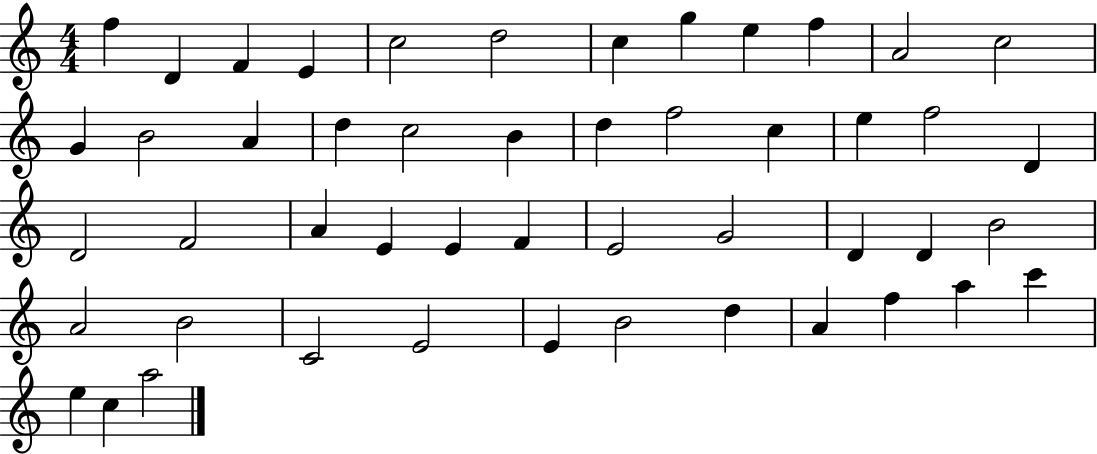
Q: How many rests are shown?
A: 0